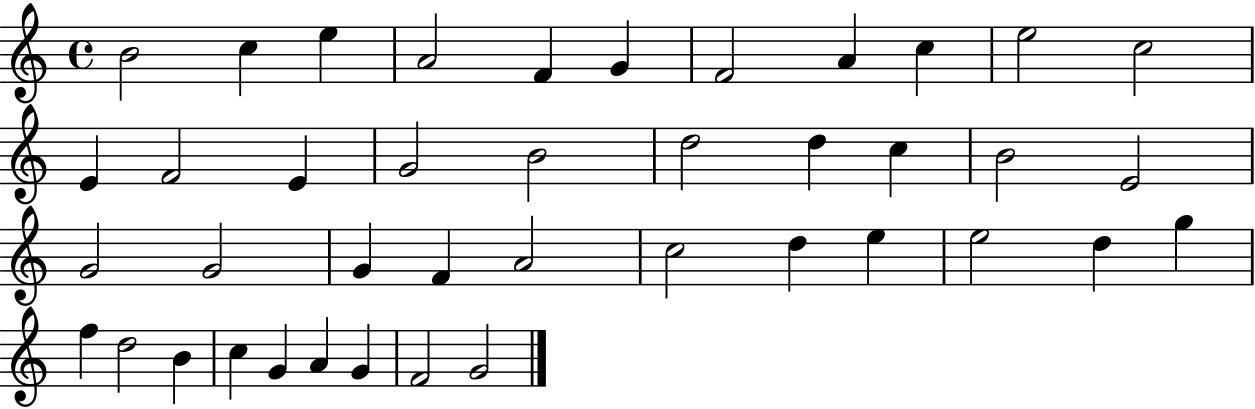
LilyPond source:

{
  \clef treble
  \time 4/4
  \defaultTimeSignature
  \key c \major
  b'2 c''4 e''4 | a'2 f'4 g'4 | f'2 a'4 c''4 | e''2 c''2 | \break e'4 f'2 e'4 | g'2 b'2 | d''2 d''4 c''4 | b'2 e'2 | \break g'2 g'2 | g'4 f'4 a'2 | c''2 d''4 e''4 | e''2 d''4 g''4 | \break f''4 d''2 b'4 | c''4 g'4 a'4 g'4 | f'2 g'2 | \bar "|."
}